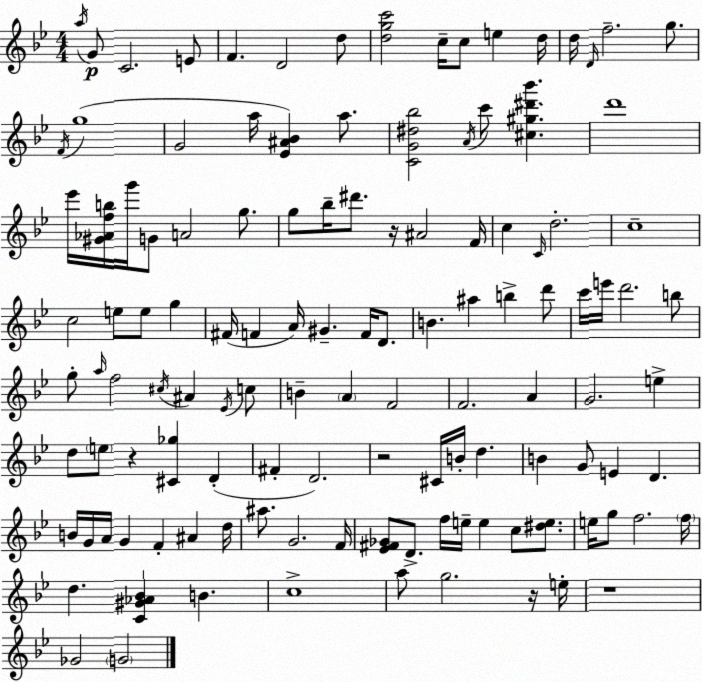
X:1
T:
M:4/4
L:1/8
K:Bb
{/a/2} !p!G C6 =E | F3 D4 d | [dgc']4 !tenuto!c/2 c =e2 d/2 | d/2 {D/2} !tenuto!f6 g3/2 |
{/F/2} (g8 | G4 a/2 [E^AB]2) =a3/2 | [CG^db]4 {/A/2} c' [^c^g^d'b']3 | d'8 |
e'/2 [^G_Af=b]/2 =g'/2 =G =A4 =g3/2 | g !tenuto!b/2 ^d'3/2 z/2 ^A4 F/2 | c2 {C/2} .d6 | !tenuto!c8 |
c4 =e =e g2 | (^F/2 =F2 A/2) !tenuto!^G3 =F/2 D3/2 | =B3 ^a2 !accent!=b2 d' | c'/2 =e'/2 d'6 =b |
.g {a/2} f4 {/^c/2} ^A2 {/E/2} =c | !tenuto!=B2 A2 F4 | F6 A2 | G6 !accent!=e2 |
d =e z2 [^C_g]2 (.D2 | .^F2 D6) | z4 ^C/2 .=B/2 d3 | =B2 G =E2 D3 |
=B/2 G/2 A/2 G2 .F2 ^A2 d/2 | ^a3/2 G6 F/2 | [E^F_G] !accent!D3/2 =f/2 !tenuto!=e/2 =e2 c [^d=e]3/2 | =e/2 g f6 f/2 |
d3 [C^G_AB]2 =B3 | !accent!c8 | a g6 z/2 .=e/2 | z8 |
_G4 =G4 |]